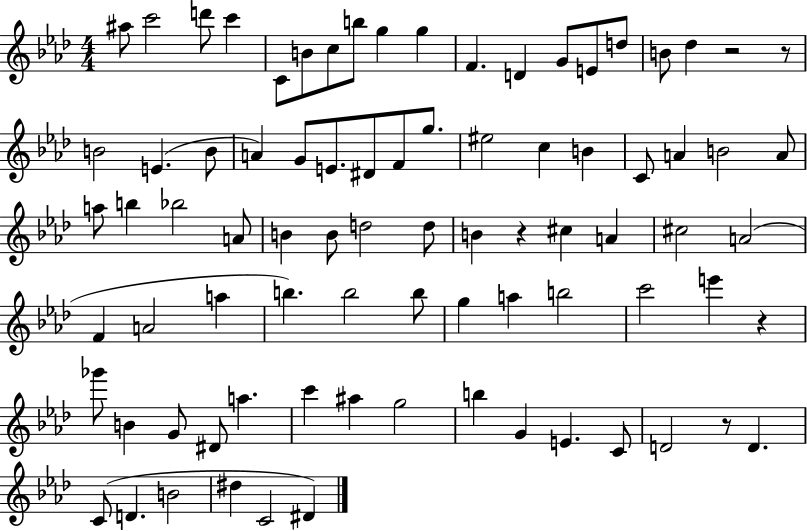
{
  \clef treble
  \numericTimeSignature
  \time 4/4
  \key aes \major
  ais''8 c'''2 d'''8 c'''4 | c'8 b'8 c''8 b''8 g''4 g''4 | f'4. d'4 g'8 e'8 d''8 | b'8 des''4 r2 r8 | \break b'2 e'4.( b'8 | a'4) g'8 e'8. dis'8 f'8 g''8. | eis''2 c''4 b'4 | c'8 a'4 b'2 a'8 | \break a''8 b''4 bes''2 a'8 | b'4 b'8 d''2 d''8 | b'4 r4 cis''4 a'4 | cis''2 a'2( | \break f'4 a'2 a''4 | b''4.) b''2 b''8 | g''4 a''4 b''2 | c'''2 e'''4 r4 | \break ges'''8 b'4 g'8 dis'8 a''4. | c'''4 ais''4 g''2 | b''4 g'4 e'4. c'8 | d'2 r8 d'4. | \break c'8( d'4. b'2 | dis''4 c'2 dis'4) | \bar "|."
}